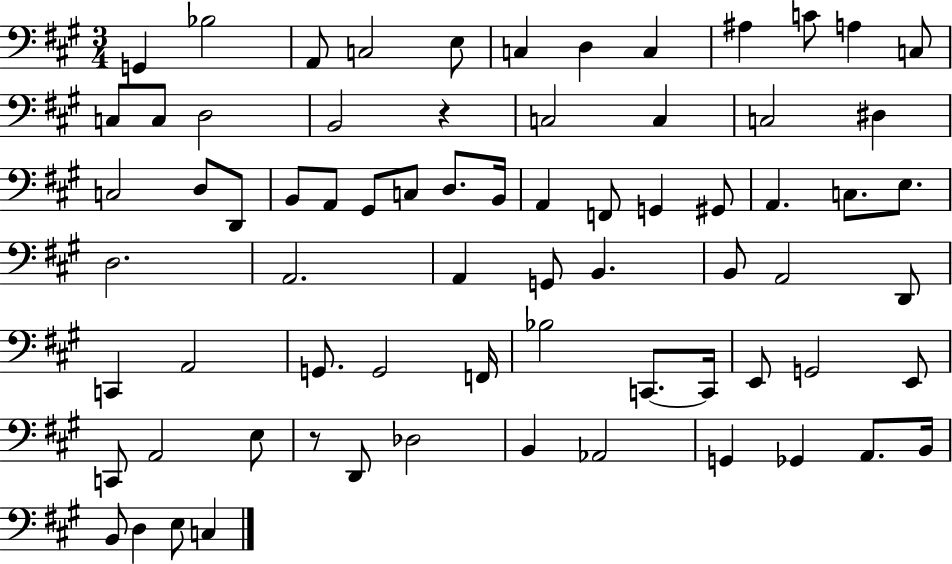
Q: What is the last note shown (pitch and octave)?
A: C3